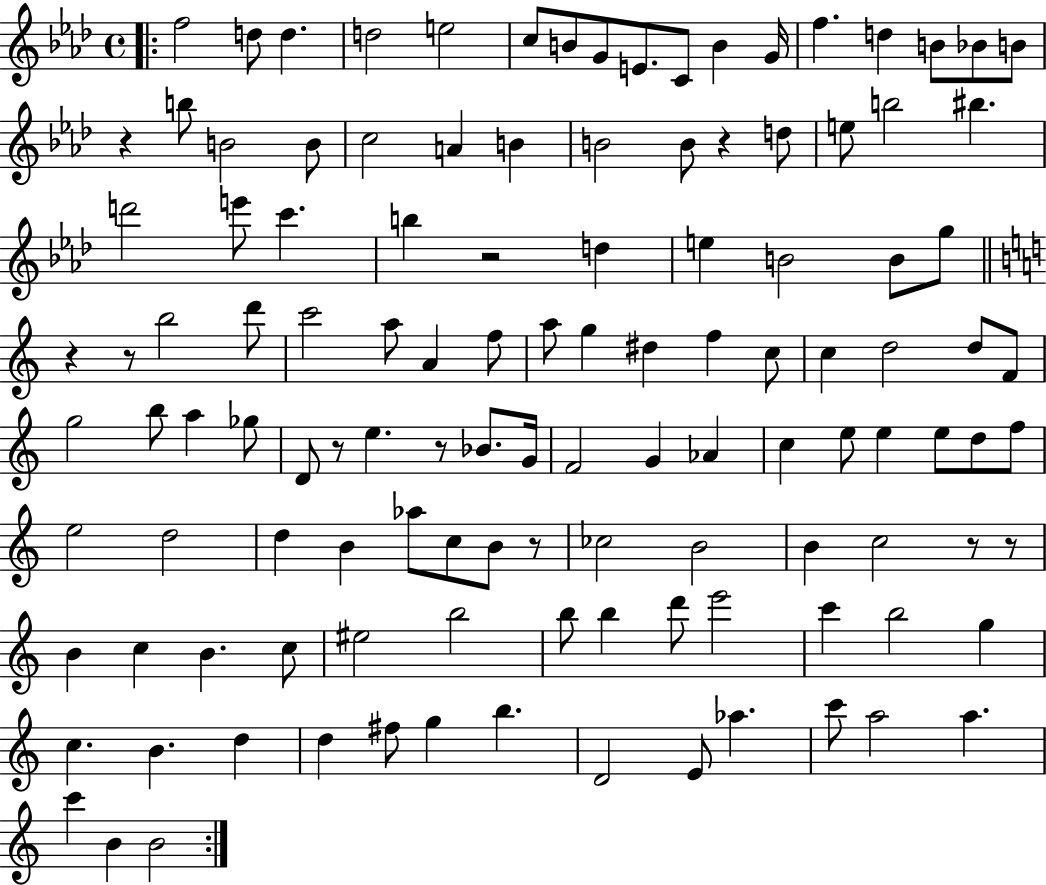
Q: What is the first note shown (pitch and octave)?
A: F5